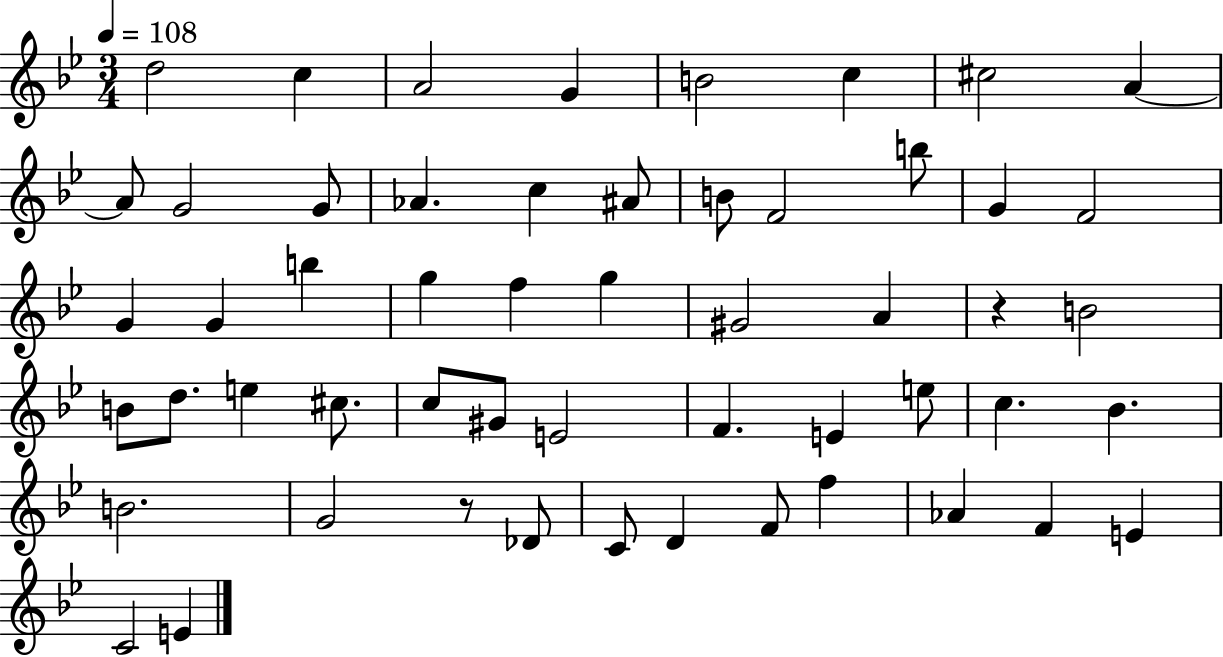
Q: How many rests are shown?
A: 2